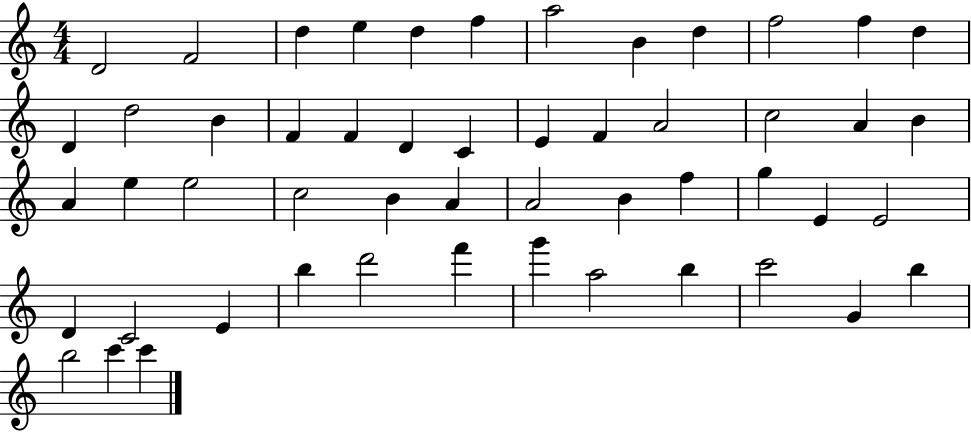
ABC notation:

X:1
T:
M:4/4
L:1/8
K:C
D4 F4 | d2 e2 d2 f2 | a4 B2 d2 | f4 f2 d2 |
D2 d4 B2 | F2 F2 D2 C2 | E2 F2 A4 | c4 A2 B2 |
A2 e2 e4 | c4 B2 A2 | A4 B2 f2 | g2 E2 E4 |
D2 C4 E2 | b2 d'4 f'2 | g'2 a4 b2 | c'4 G2 b2 |
b4 c'2 c'2 |]